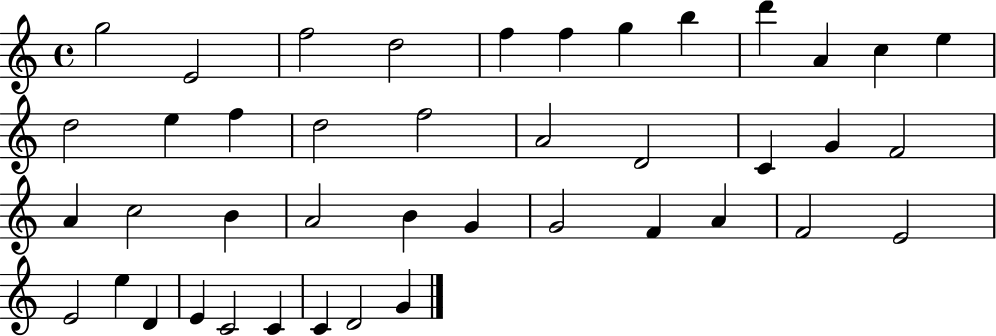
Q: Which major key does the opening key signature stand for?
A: C major